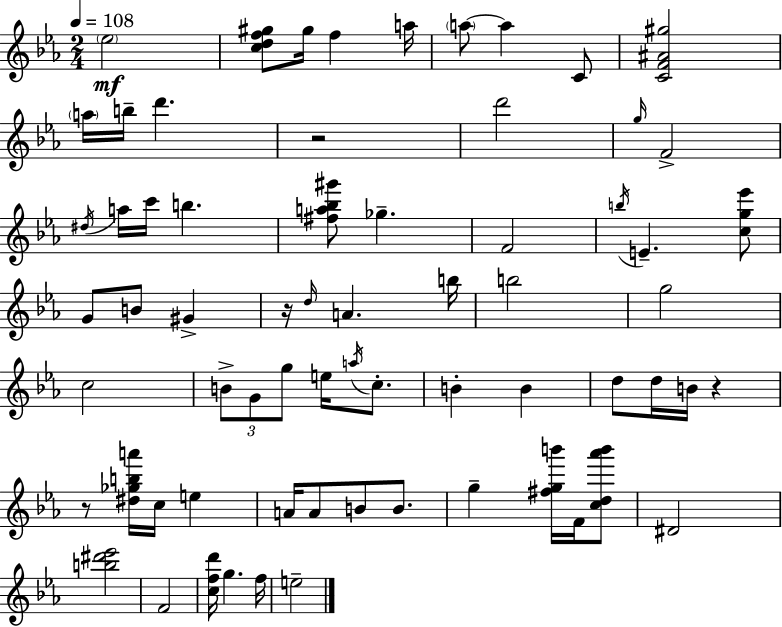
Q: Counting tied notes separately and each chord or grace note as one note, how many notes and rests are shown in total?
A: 67